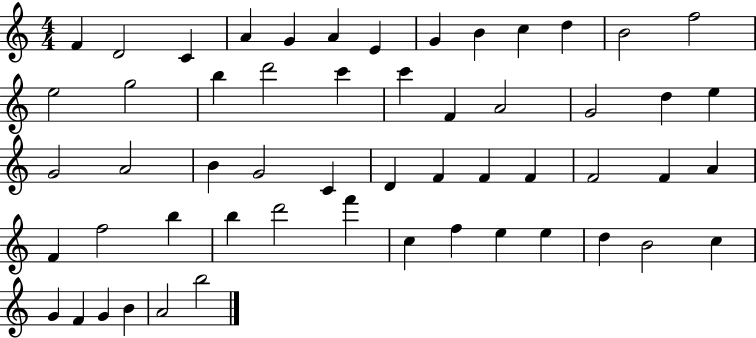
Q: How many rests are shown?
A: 0